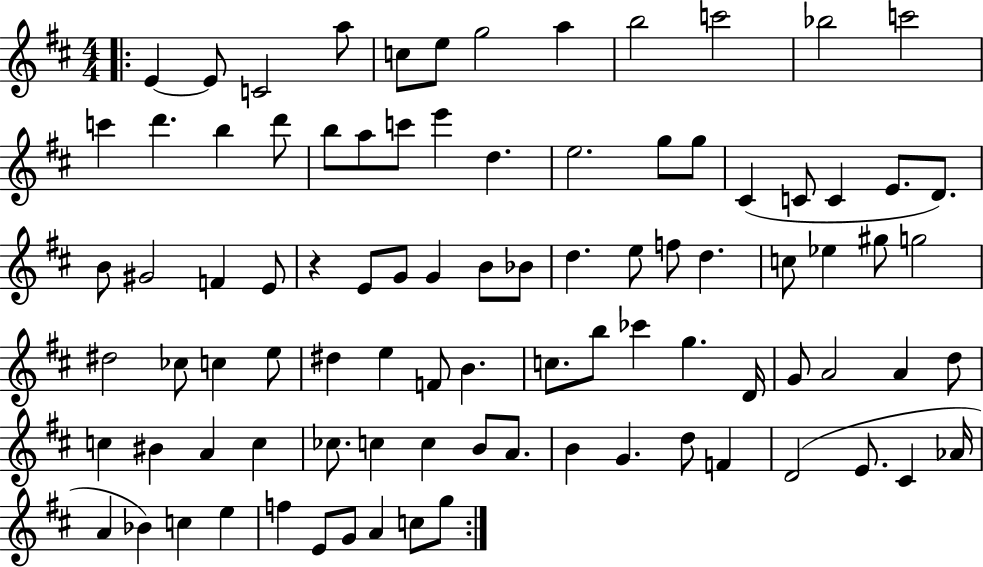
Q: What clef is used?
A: treble